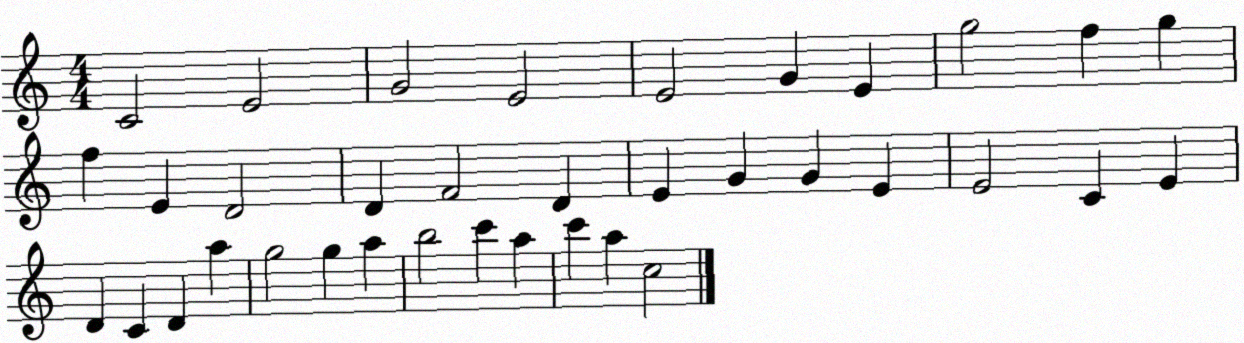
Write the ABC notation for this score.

X:1
T:
M:4/4
L:1/8
K:C
C4 E4 | G4 E4 | E4 G2 E2 | g4 f2 g2 |
f2 E2 D4 | D2 F4 D2 | E2 G2 G2 E2 | E4 C2 E2 |
D2 C2 D2 a2 | g4 g2 a2 | b4 c'2 a2 | c'2 a2 c4 |]